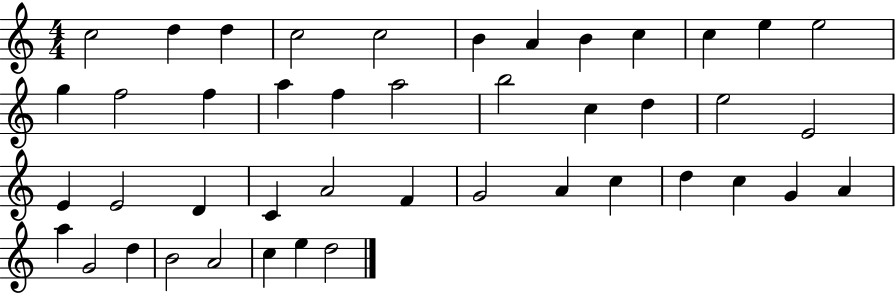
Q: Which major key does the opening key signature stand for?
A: C major